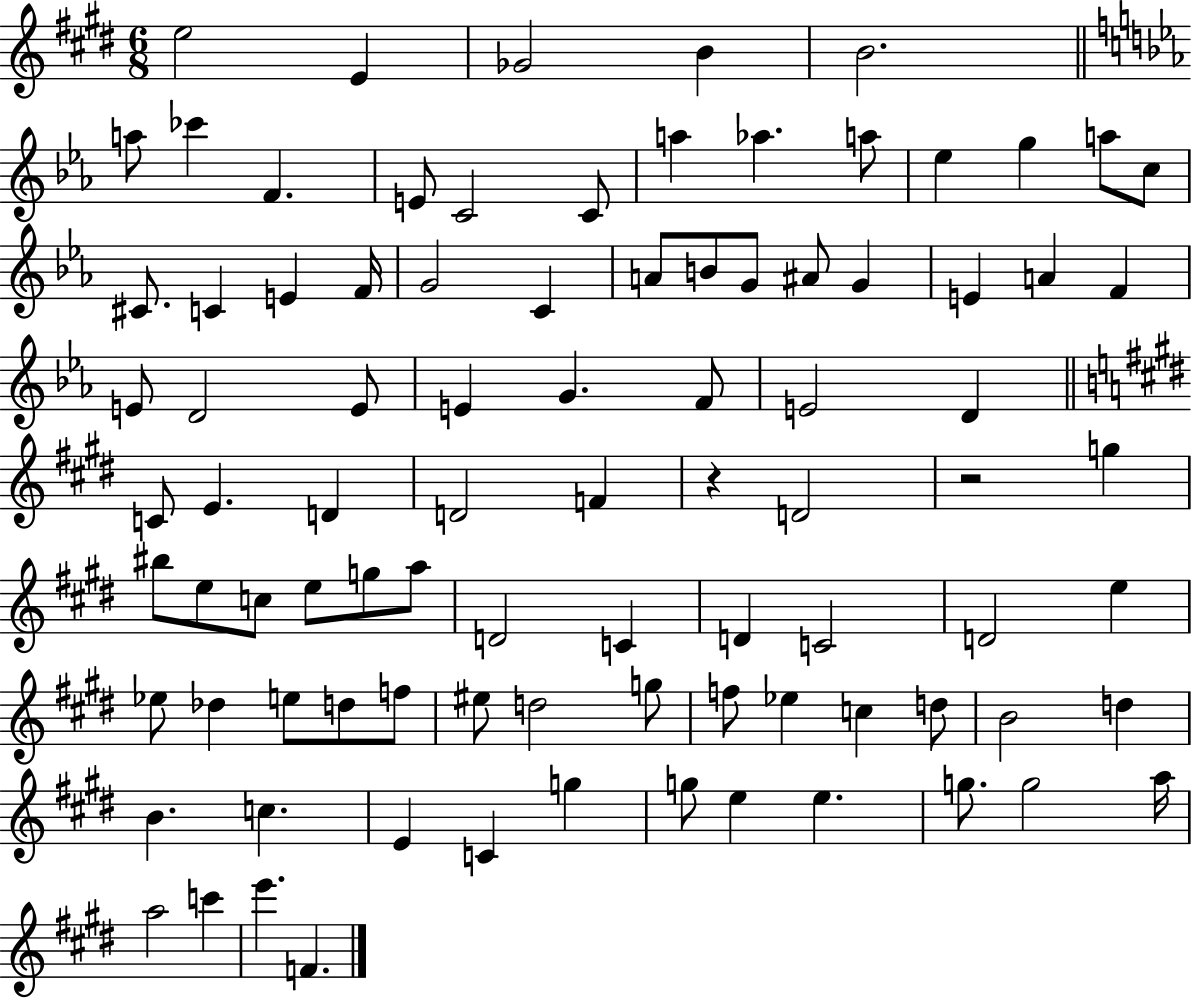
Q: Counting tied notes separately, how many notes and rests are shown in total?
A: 90